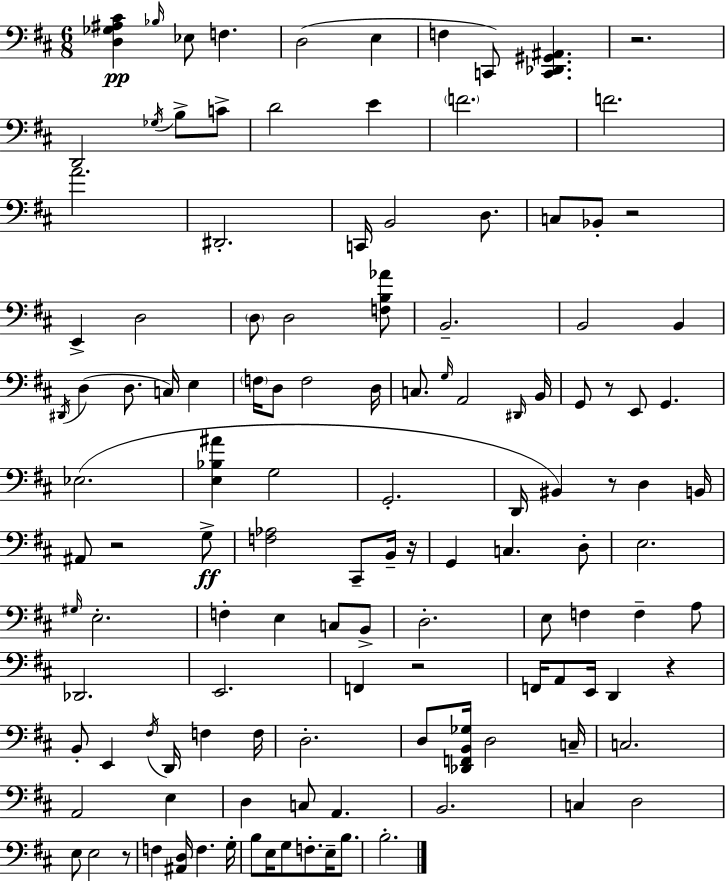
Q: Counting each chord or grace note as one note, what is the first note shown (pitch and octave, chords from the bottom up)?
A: [D3,Gb3,A#3,C#4]